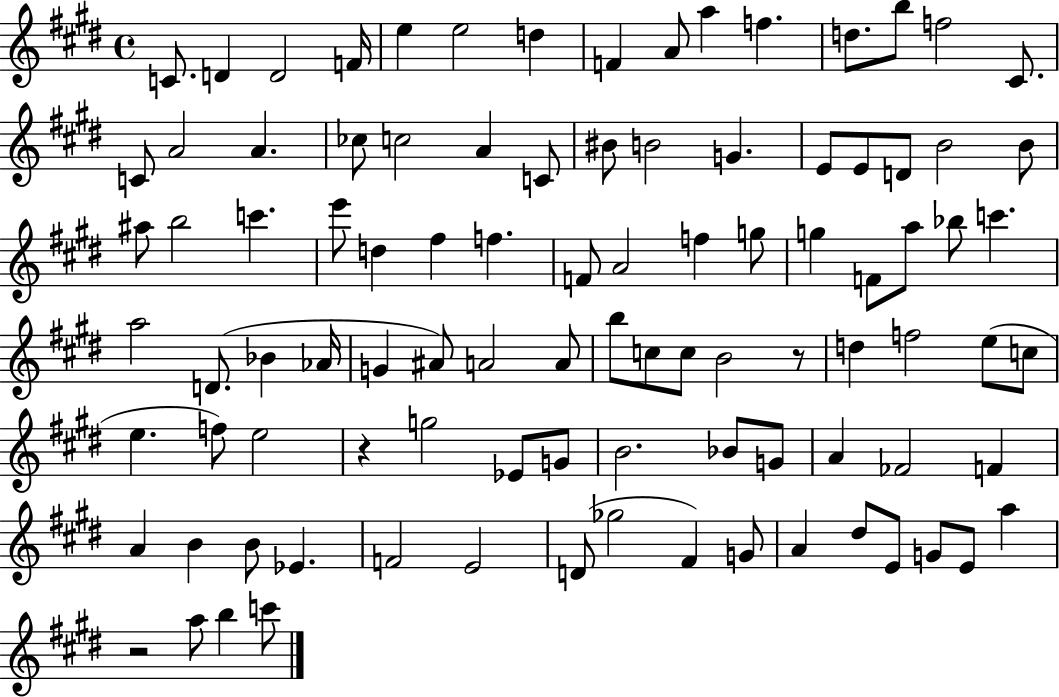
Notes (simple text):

C4/e. D4/q D4/h F4/s E5/q E5/h D5/q F4/q A4/e A5/q F5/q. D5/e. B5/e F5/h C#4/e. C4/e A4/h A4/q. Cb5/e C5/h A4/q C4/e B#4/e B4/h G4/q. E4/e E4/e D4/e B4/h B4/e A#5/e B5/h C6/q. E6/e D5/q F#5/q F5/q. F4/e A4/h F5/q G5/e G5/q F4/e A5/e Bb5/e C6/q. A5/h D4/e. Bb4/q Ab4/s G4/q A#4/e A4/h A4/e B5/e C5/e C5/e B4/h R/e D5/q F5/h E5/e C5/e E5/q. F5/e E5/h R/q G5/h Eb4/e G4/e B4/h. Bb4/e G4/e A4/q Fb4/h F4/q A4/q B4/q B4/e Eb4/q. F4/h E4/h D4/e Gb5/h F#4/q G4/e A4/q D#5/e E4/e G4/e E4/e A5/q R/h A5/e B5/q C6/e